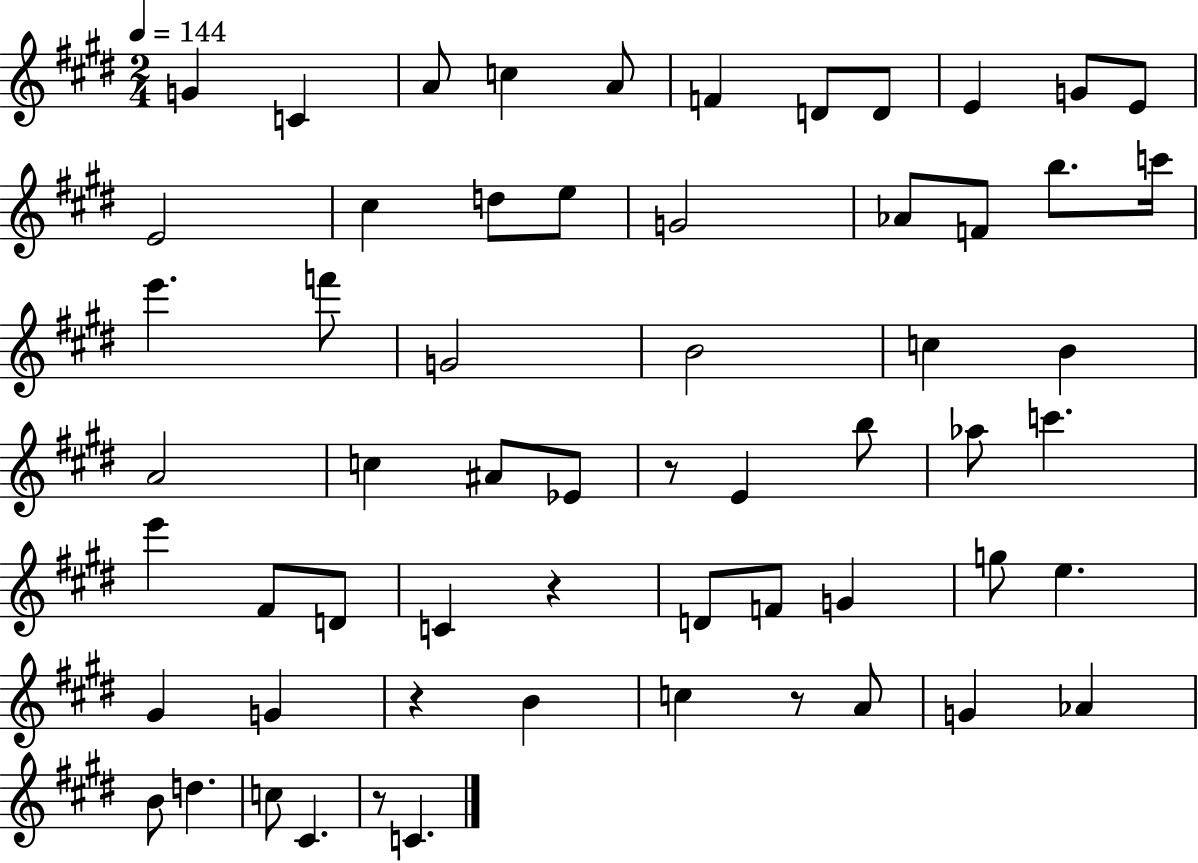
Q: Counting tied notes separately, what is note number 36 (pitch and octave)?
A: F#4